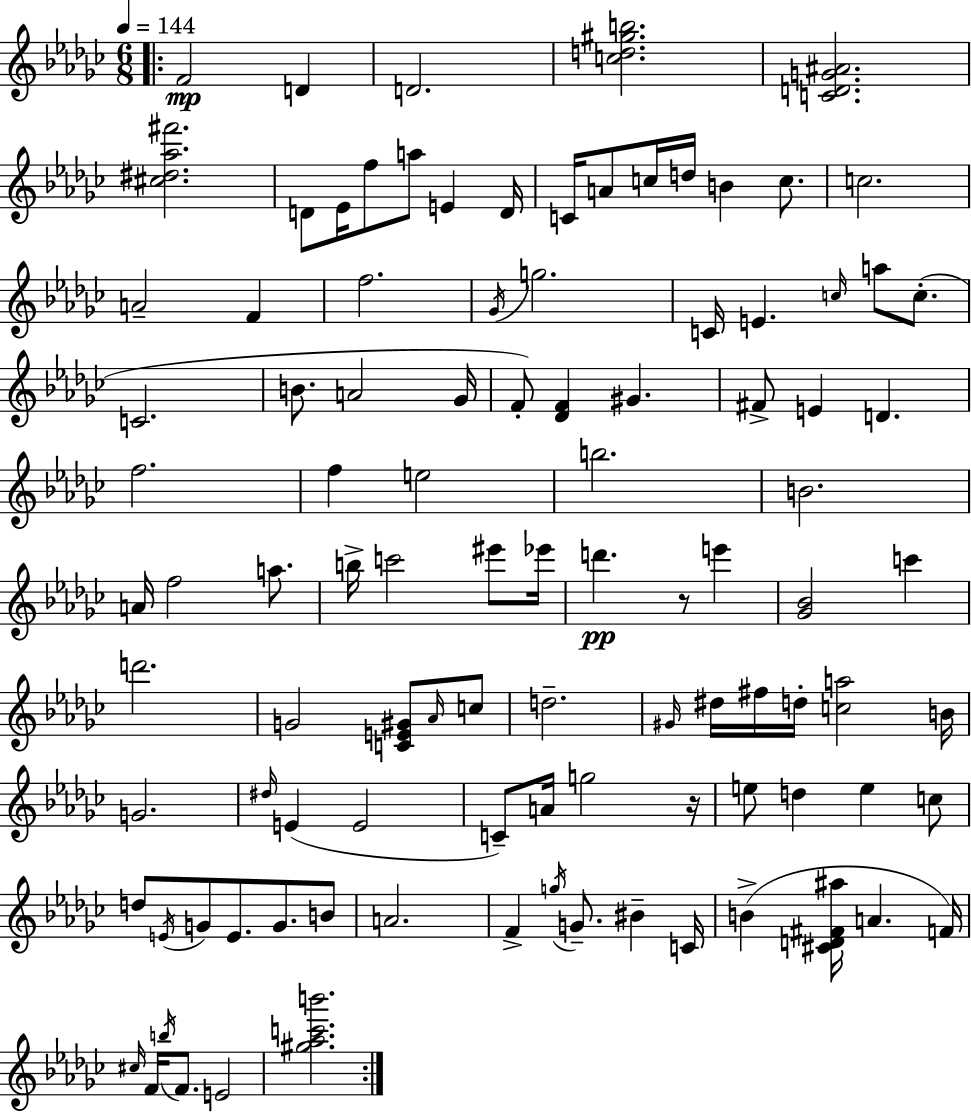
{
  \clef treble
  \numericTimeSignature
  \time 6/8
  \key ees \minor
  \tempo 4 = 144
  \repeat volta 2 { \bar ".|:" f'2\mp d'4 | d'2. | <c'' d'' gis'' b''>2. | <c' d' g' ais'>2. | \break <cis'' dis'' aes'' fis'''>2. | d'8 ees'16 f''8 a''8 e'4 d'16 | c'16 a'8 c''16 d''16 b'4 c''8. | c''2. | \break a'2-- f'4 | f''2. | \acciaccatura { ges'16 } g''2. | c'16 e'4. \grace { c''16 } a''8 c''8.-.( | \break c'2. | b'8. a'2 ges'16 | f'8-.) <des' f'>4 gis'4. | fis'8-> e'4 d'4. | \break f''2. | f''4 e''2 | b''2. | b'2. | \break a'16 f''2 a''8. | b''16-> c'''2 eis'''8 ees'''16 | d'''4.\pp r8 e'''4 | <ges' bes'>2 c'''4 | \break d'''2. | g'2 <c' e' gis'>8 \grace { aes'16 } c''8 | d''2.-- | \grace { gis'16 } dis''16 fis''16 d''16-. <c'' a''>2 b'16 | \break g'2. | \grace { dis''16 } e'4( e'2 | c'8--) a'16 g''2 r16 | e''8 d''4 e''4 c''8 | \break d''8 \acciaccatura { e'16 } g'8 e'8. g'8. b'8 | a'2. | f'4-> \acciaccatura { g''16 } g'8.-- bis'4-- c'16 | b'4->( <cis' d' fis' ais''>16 a'4. f'16) | \break \grace { cis''16 } f'16 \acciaccatura { b''16 } f'8. e'2 | <gis'' aes'' c''' b'''>2. | }
}